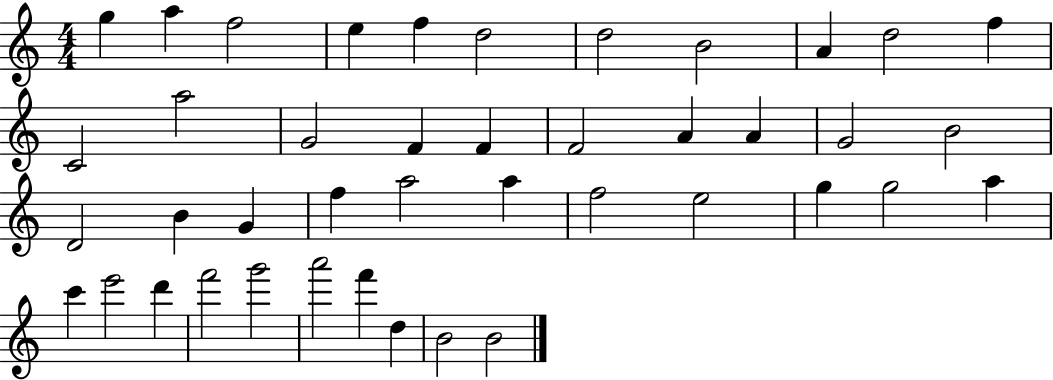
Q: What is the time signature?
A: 4/4